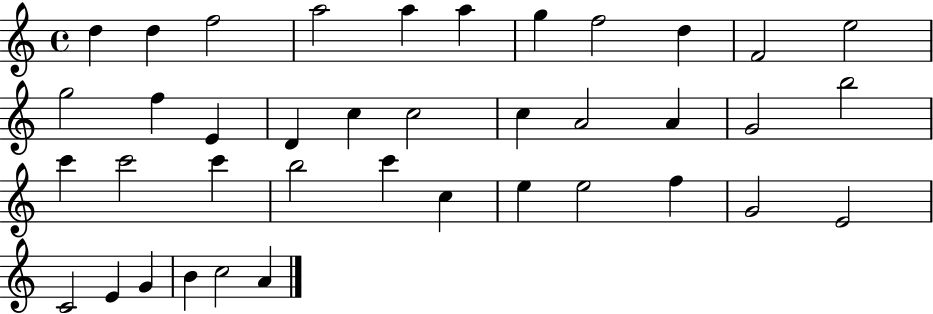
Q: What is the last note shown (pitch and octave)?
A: A4